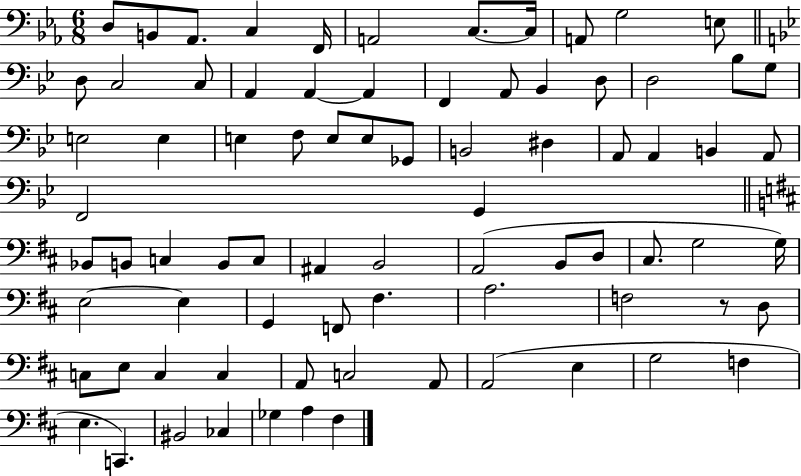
X:1
T:
M:6/8
L:1/8
K:Eb clef=bass
D, =B,, A,,3/2 C,2 F,,/2 | =A,,4 C,3/2- C,/2 | =A,, G,4 =E, ||
K:Gm clef=bass
D, C,4 C, | A,,2 A,,2- A,,2 | F,,2 A,, B,,2 D, | D,4 B, G, |
=E,4 =E,2 | =E,2 F, =E, =E, _G,, | =B,,4 ^D,2 | A,, A,,2 =B,,2 A,, |
F,,4 G,,2 ||
K:Bm clef=bass
_B,, =B,, =C,2 =B,, =C, | ^A,,2 B,,4 | (A,,4 B,, D, | C,3/2 G,4 G,/2) |
E,4- E,2 | G,,2 =F,, ^F,3 | A,6 | =F,4 z D, |
=C, E, =C,2 =C,2 | A,, =C,4 A,, | (A,,4 E,2 | G,4 =F,2 |
E,3 =C,,3) | ^B,,4 _C,2 | _G,2 A,2 F,2 |]